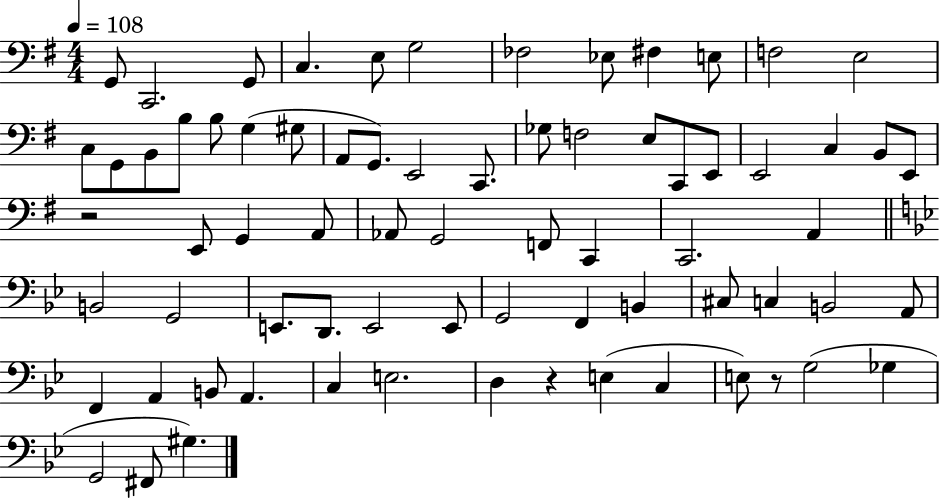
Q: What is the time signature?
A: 4/4